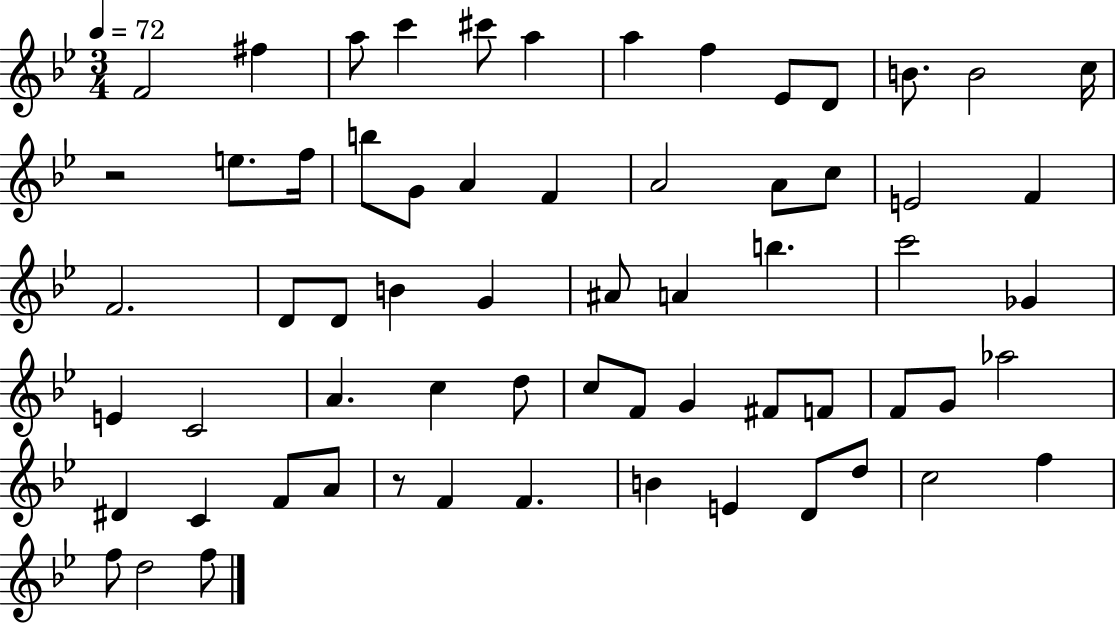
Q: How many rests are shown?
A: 2